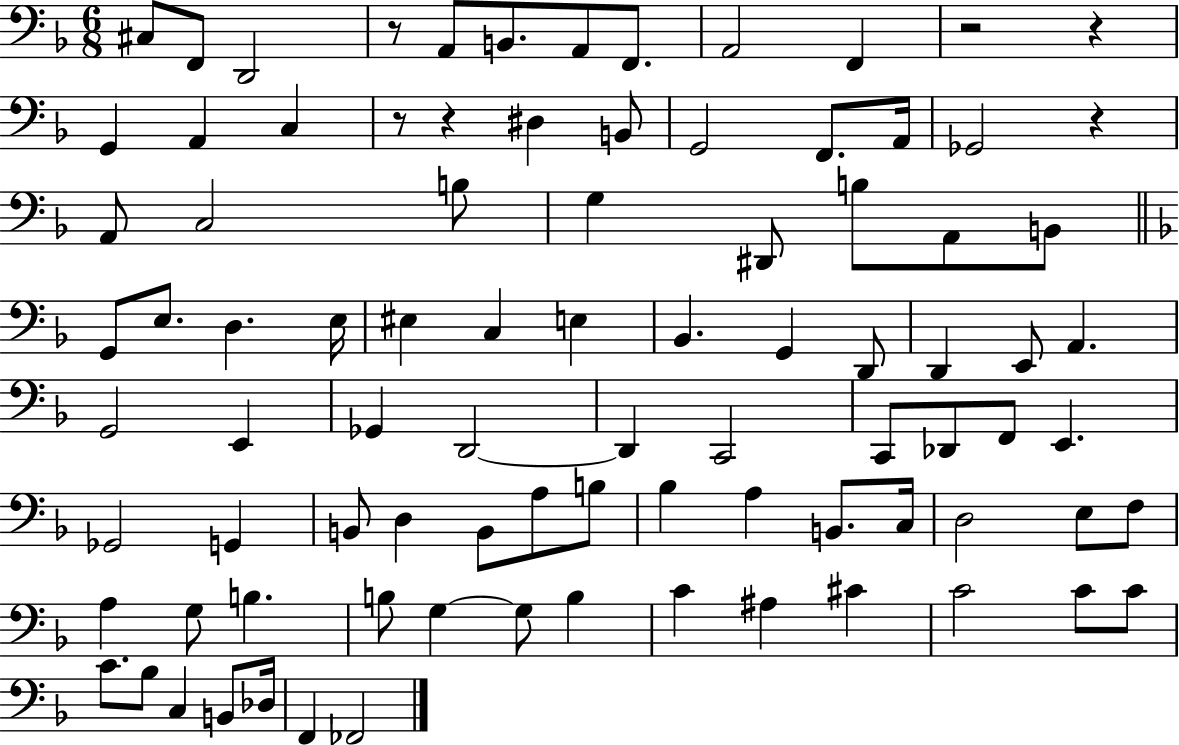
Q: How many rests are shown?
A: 6